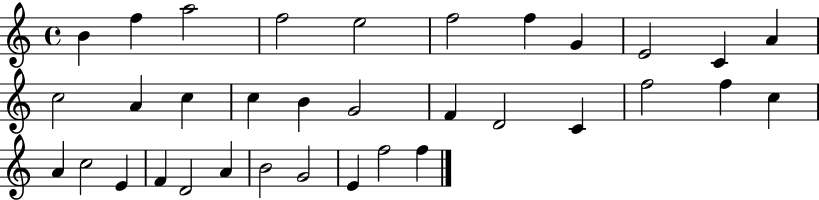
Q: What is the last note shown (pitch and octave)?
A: F5